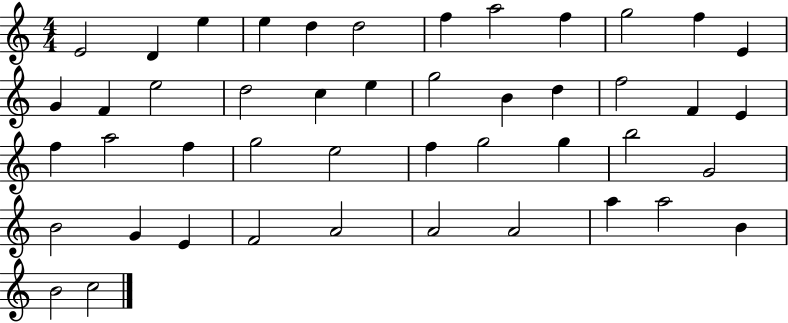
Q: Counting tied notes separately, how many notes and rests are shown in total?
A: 46